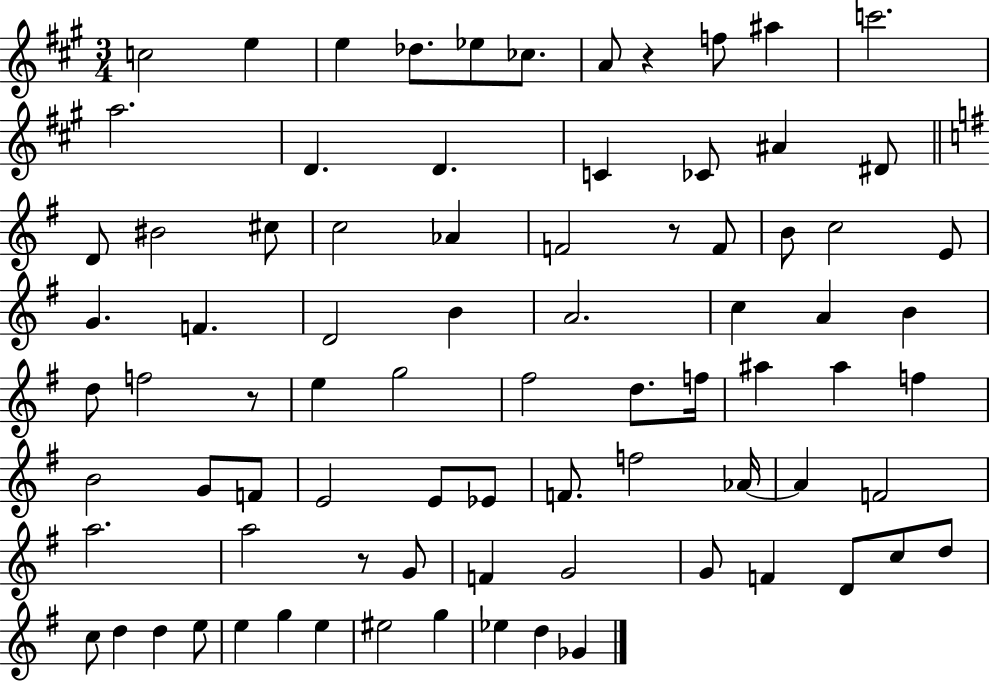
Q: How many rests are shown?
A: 4